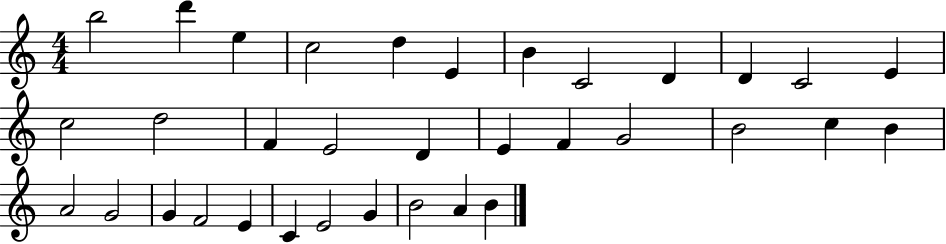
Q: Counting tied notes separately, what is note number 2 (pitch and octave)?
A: D6